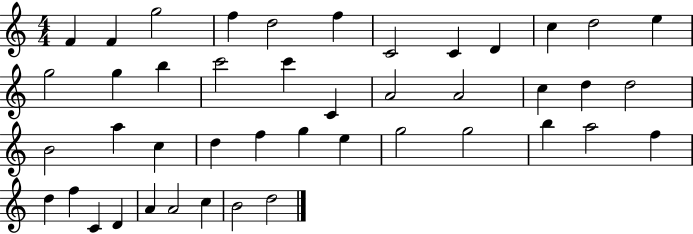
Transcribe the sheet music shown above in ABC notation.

X:1
T:
M:4/4
L:1/8
K:C
F2 F2 g4 | f2 d4 f2 | C4 C2 D2 | c2 d4 e2 |
g4 g2 b2 | c'4 c'2 C2 | A4 A4 | c2 d2 d4 |
B4 a2 c2 | d2 f2 g2 e2 | g4 g4 | b2 a4 f2 |
d2 f2 C2 D2 | A2 A4 c2 | B4 d4 |]